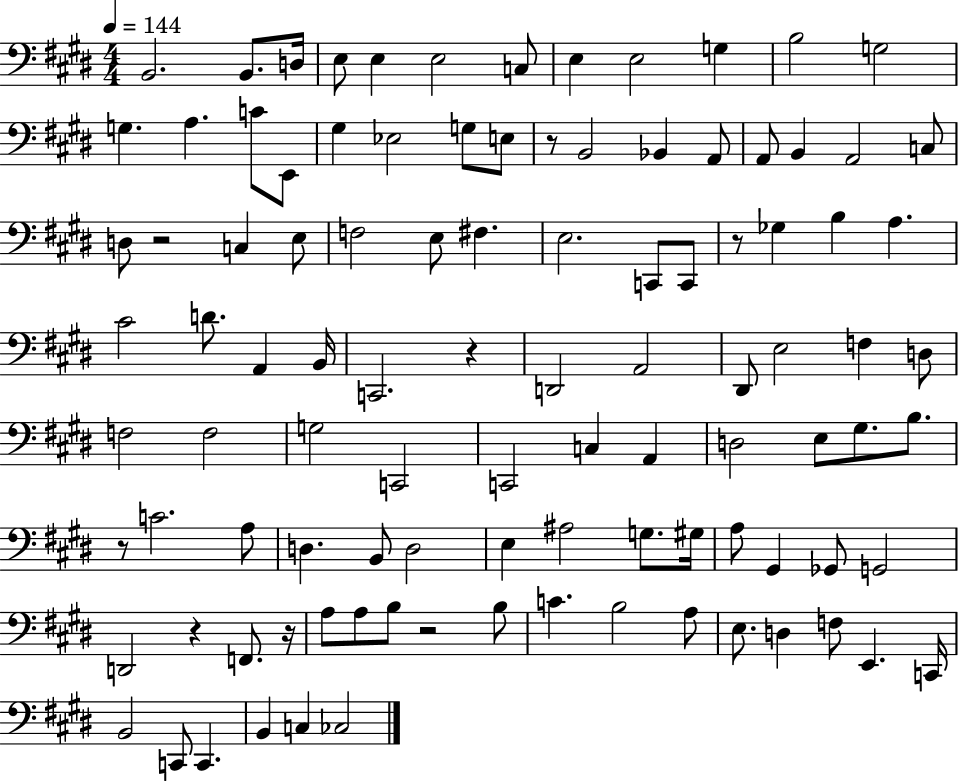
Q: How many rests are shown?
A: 8